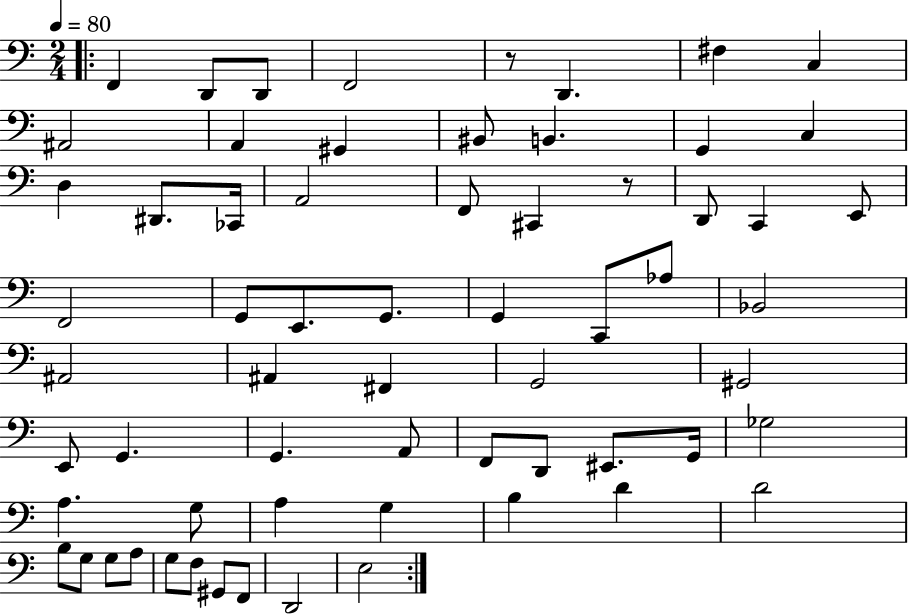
X:1
T:
M:2/4
L:1/8
Q:1/4=80
K:C clef=bass
|: F,,2 D,, D,, | F,,4 | z D,,3 | ^F,2 C,2 |
^A,,4 | A,,2 ^G,,2 | ^B,, =B,,3 | G,,2 C,2 |
D,2 ^D,,3/2 _C,,/2 | A,,4 | F,, ^C,,2 z | D,, C,,2 E,, |
F,,4 | G,, E,,3/2 G,,3/2 | G,,2 C,, _A, | _B,,4 |
^A,,4 | ^A,,2 ^F,,2 | G,,4 | ^G,,4 |
E,, G,,3 | G,,3 A,, | F,, D,, ^E,,3/2 G,,/2 | _G,4 |
A,3 G, | A,2 G,2 | B,2 D2 | D4 |
B, G, G, A, | G, F, ^G,, F,, | D,,4 | E,4 :|